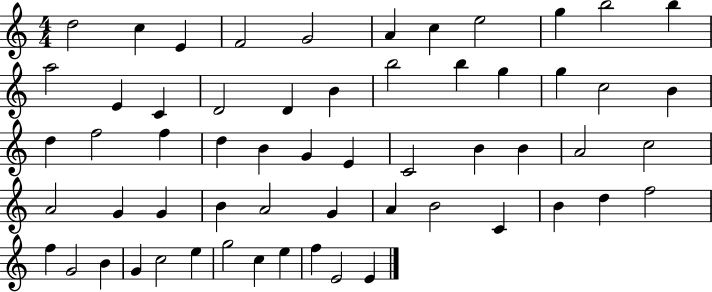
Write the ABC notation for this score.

X:1
T:
M:4/4
L:1/8
K:C
d4 c2 E2 | F4 G4 | A2 c2 e4 | g2 b4 b2 |
a4 E2 C2 | D4 D2 B2 | b4 b2 g2 | g2 c4 B2 |
d2 f4 f2 | d2 B2 G2 E2 | C4 B2 B2 | A4 c4 |
A4 G2 G2 | B2 A4 G2 | A2 B4 C2 | B2 d2 f4 |
f2 G4 B2 | G2 c4 e2 | g4 c2 e2 | f2 E4 E2 |]